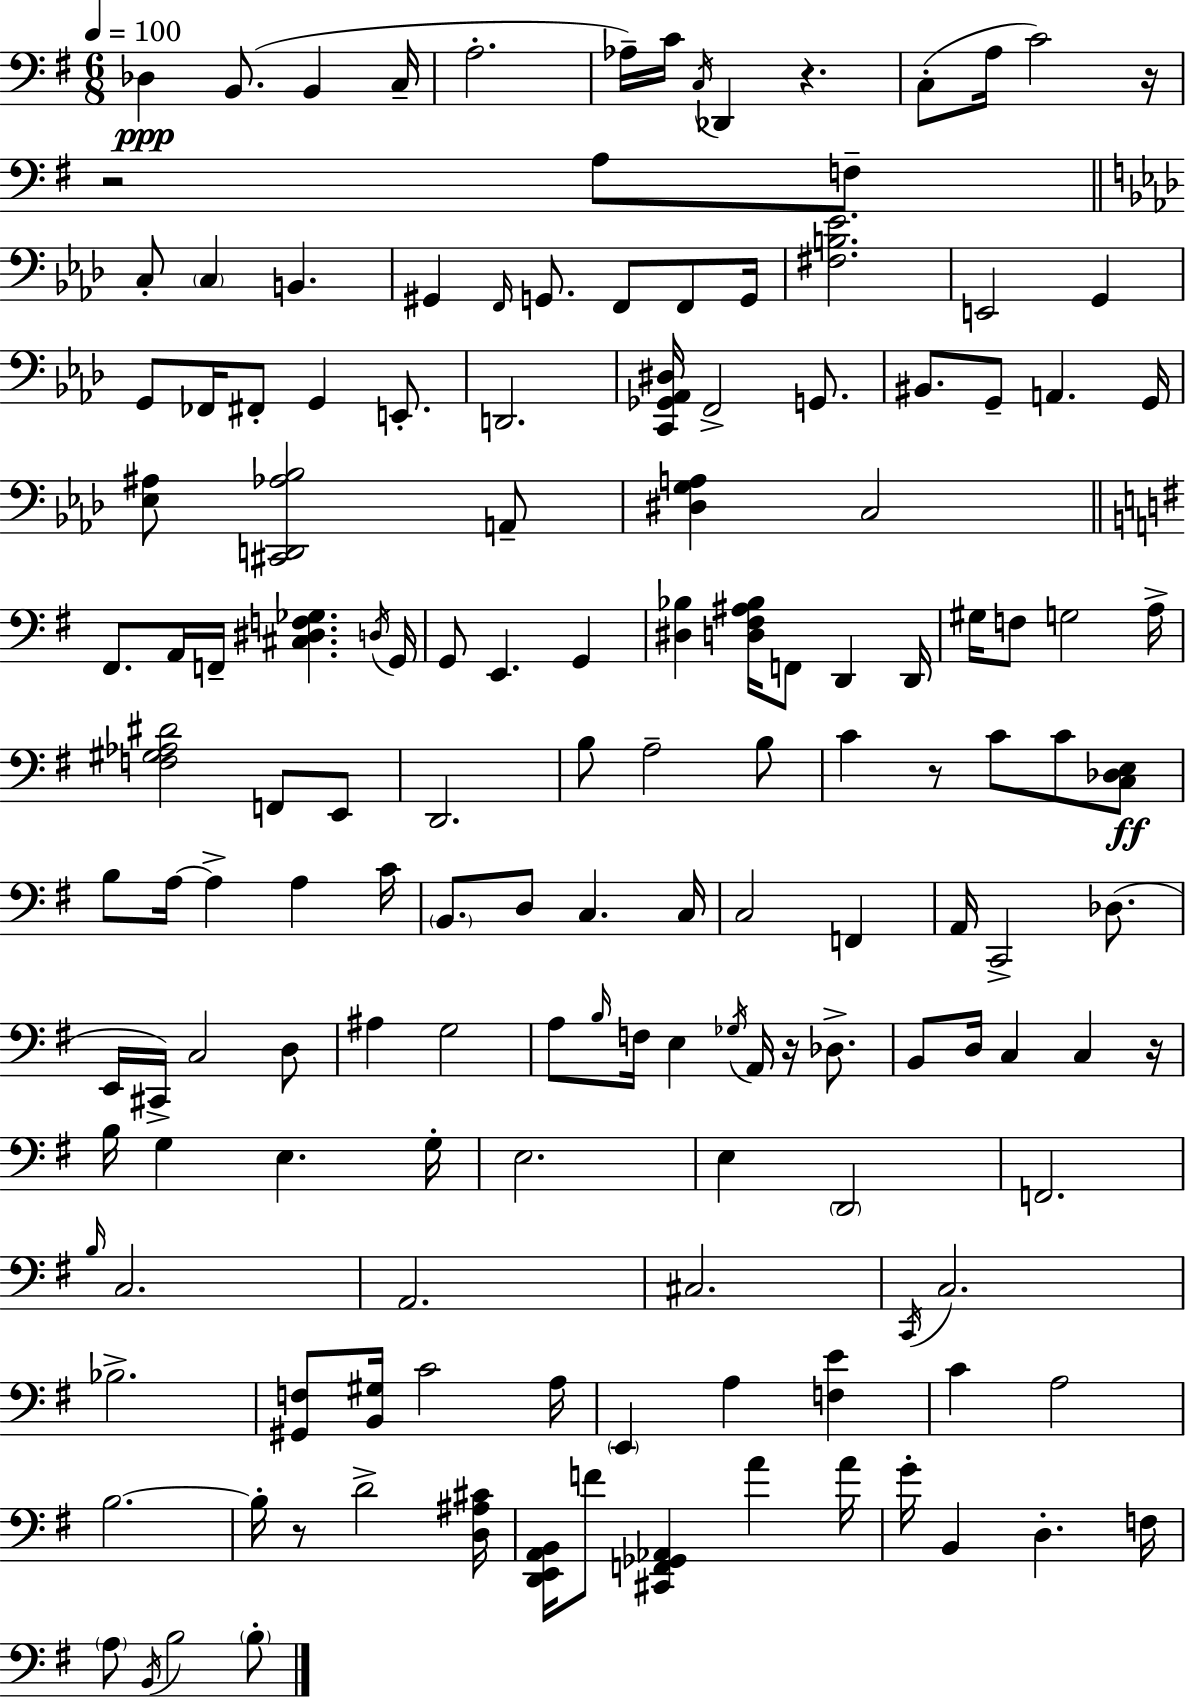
X:1
T:
M:6/8
L:1/8
Q:1/4=100
K:G clef=bass
!ppp!_D,2 (B,,3/2 B,,2 !tenuto!C,/2 | .A,6 | !tenuto!_A,/2) C/2 {/C,/2} _D,,2 z3 | (.C, A,/2 C4) z/2 |
z4 A, !tenuto!=F, ||
K:Ab clef=bass
.C, C,2 =B,,3 | ^G,,2 {F,,/2} =G,,3/2 F,, F,, =G,,/2 | [^F,=B,E]6 | =E,,4 G,,2 |
G,, _F,,/2 .^F,, G,,2 .=E,,3/2 | =D,,6 | [C,,_G,,A,,^D,]/2 !accent!F,,4 =G,,3/2 | ^B,,3/2 !tenuto!G,, =A,,3 G,,/2 |
[E,^A,] [^C,,=D,,_A,B,]4 !tenuto!=A,, | [^D,G,=A,]2 C,4 ||
K:Em clef=bass
F,,3/2 A,,/2 !tenuto!=F,,/2 [^C,^D,=F,_G,]3 {/=D,/2} =G,,/2 | G,, E,,3 G,,2 | [^D,_B,]2 [=D,F,^A,_B,]/2 =F,, =D,,2 =D,,/2 | ^G,/2 =F, =G,4 !accent!A,/2 |
[=F,^G,_A,^D]4 =F,, E,, | D,,6 | B, !tenuto!A,4 B, | C2 z C C !ff![C,_D,E,] |
B, A,/2- !accent!A,2 A,2 C/2 | B,,3/2 D, C,3 C,/2 | C,4 =F,,2 | A,,/2 !accent!C,,4 (_D,3/2 |
E,,/2 !accent!^C,,/2) =C,4 D, | ^A,2 G,4 | A, {B,/2} =F,/2 E,2 {/_G,/2} A,,/2 z/2 !accent!_D,3/2 | B,, D,/2 C,2 C,2 z/2 |
B,/2 G,2 E,3 .G,/2 | E,6 | E,2 D,,4 | =F,,6 |
{B,/2} C,6 | A,,6 | ^C,6 | {/C,,/2} C,6 |
!accent!_B,6 | [^G,,=F,] [B,,^G,]/2 C4 A,/2 | E,,2 A,2 [=F,E]2 | C2 A,4 |
B,6- | .B,/2 z !accent!D4 [D,^A,^C]/2 | [D,,E,,A,,B,,]/2 =F [^C,,=F,,_G,,_A,,]2 =A2 =A/2 | .G/2 B,,2 .D,3 =F,/2 |
A, {/B,,/2} B,4 .B, |]